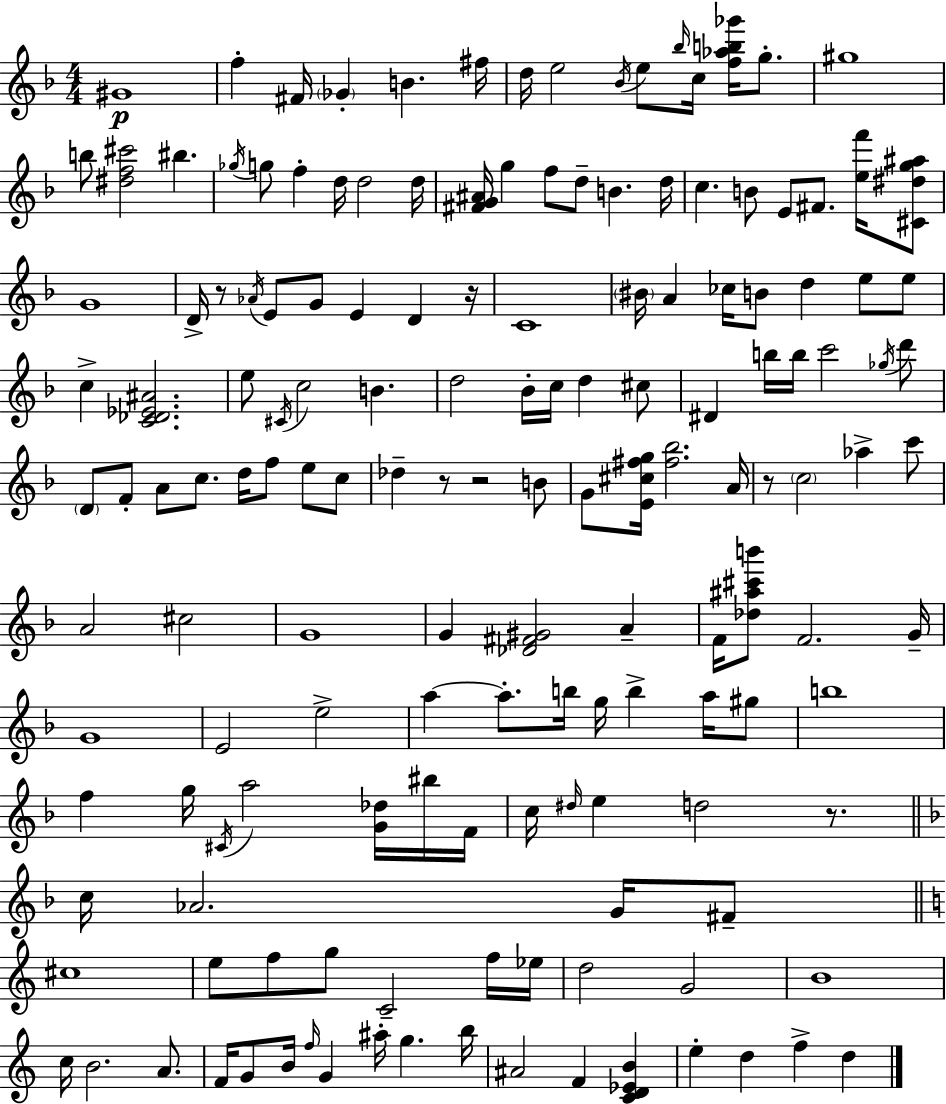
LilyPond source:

{
  \clef treble
  \numericTimeSignature
  \time 4/4
  \key f \major
  gis'1\p | f''4-. fis'16 \parenthesize ges'4-. b'4. fis''16 | d''16 e''2 \acciaccatura { bes'16 } e''8 \grace { bes''16 } c''16 <f'' aes'' b'' ges'''>16 g''8.-. | gis''1 | \break b''8 <dis'' f'' cis'''>2 bis''4. | \acciaccatura { ges''16 } g''8 f''4-. d''16 d''2 d''16 | <fis' g' ais'>16 g''4 f''8 d''8-- b'4. d''16 | c''4. b'8 e'8 fis'8. <e'' f'''>16 <cis' dis'' g'' ais''>8 | \break g'1 | d'16-> r8 \acciaccatura { aes'16 } e'8 g'8 e'4 d'4 r16 | c'1 | \parenthesize bis'16 a'4 ces''16 b'8 d''4 e''8 e''8 | \break c''4-> <c' des' ees' ais'>2. | e''8 \acciaccatura { cis'16 } c''2 b'4. | d''2 bes'16-. c''16 d''4 cis''8 | dis'4 b''16 b''16 c'''2 \acciaccatura { ges''16 } d'''8 | \break \parenthesize d'8 f'8-. a'8 c''8. d''16 f''8 e''8 c''8 | des''4-- r8 r2 b'8 | g'8 <e' cis'' fis'' g''>16 <fis'' bes''>2. a'16 | r8 \parenthesize c''2 aes''4-> c'''8 | \break a'2 cis''2 | g'1 | g'4 <des' fis' gis'>2 a'4-- | f'16 <des'' ais'' cis''' b'''>8 f'2. g'16-- | \break g'1 | e'2 e''2-> | a''4~ a''8.-. b''16 g''16 b''4-> a''16 gis''8 | b''1 | \break f''4 g''16 \acciaccatura { cis'16 } a''2 <g' des''>16 bis''16 f'16 | c''16 \grace { dis''16 } e''4 d''2 r8. | \bar "||" \break \key d \minor c''16 aes'2. g'16 fis'8-- | \bar "||" \break \key a \minor cis''1 | e''8 f''8 g''8 c'2-- f''16 ees''16 | d''2 g'2 | b'1 | \break c''16 b'2. a'8. | f'16 g'8 b'16 \grace { f''16 } g'4 ais''16-. g''4. b''16 | ais'2 f'4 <c' d' ees' b'>4 | e''4-. d''4 f''4-> d''4 | \break \bar "|."
}